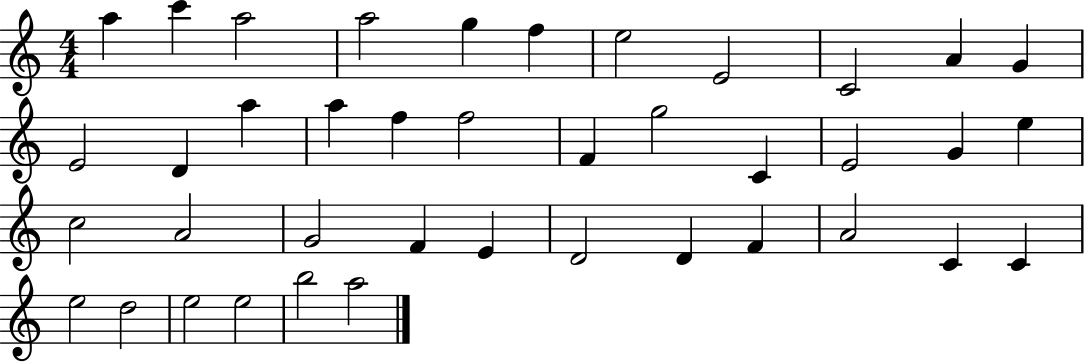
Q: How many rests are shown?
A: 0